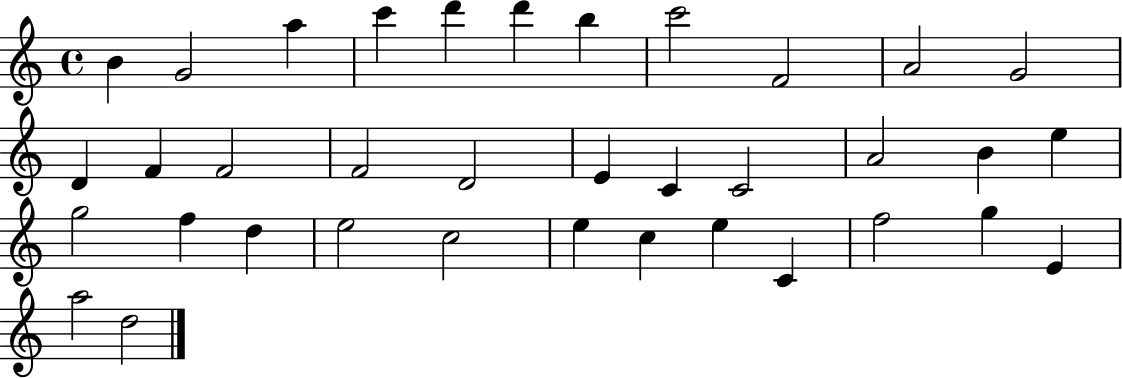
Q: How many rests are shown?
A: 0